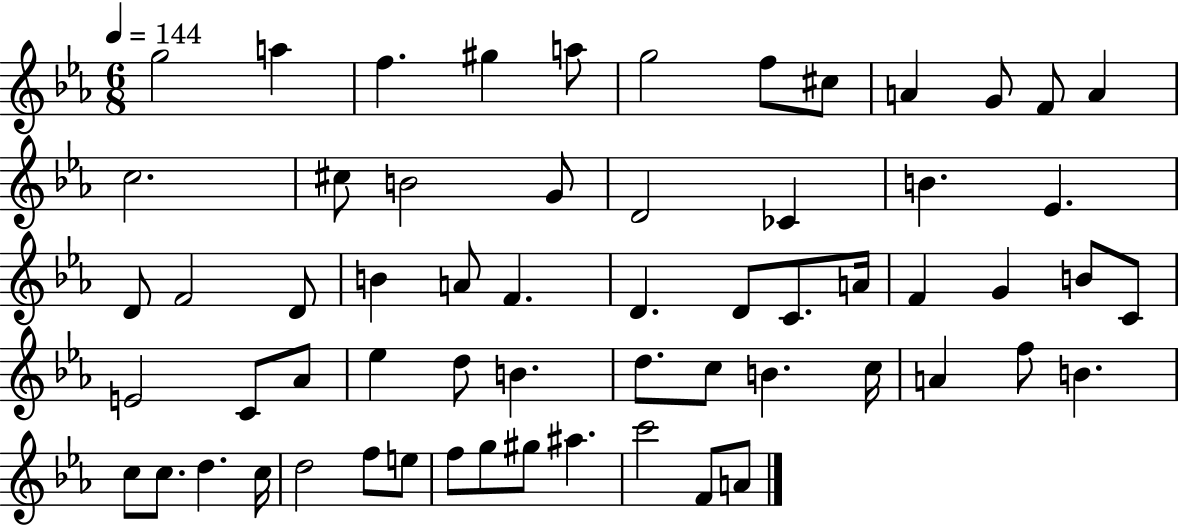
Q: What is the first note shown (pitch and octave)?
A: G5